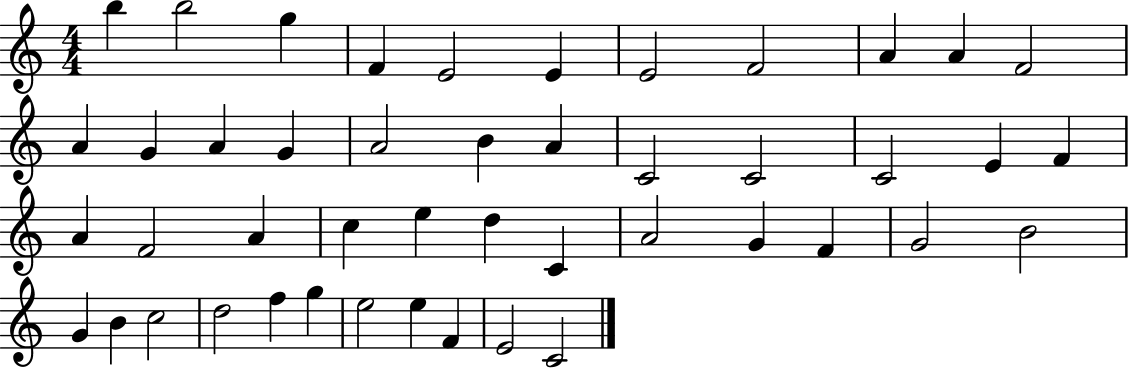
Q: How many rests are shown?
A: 0